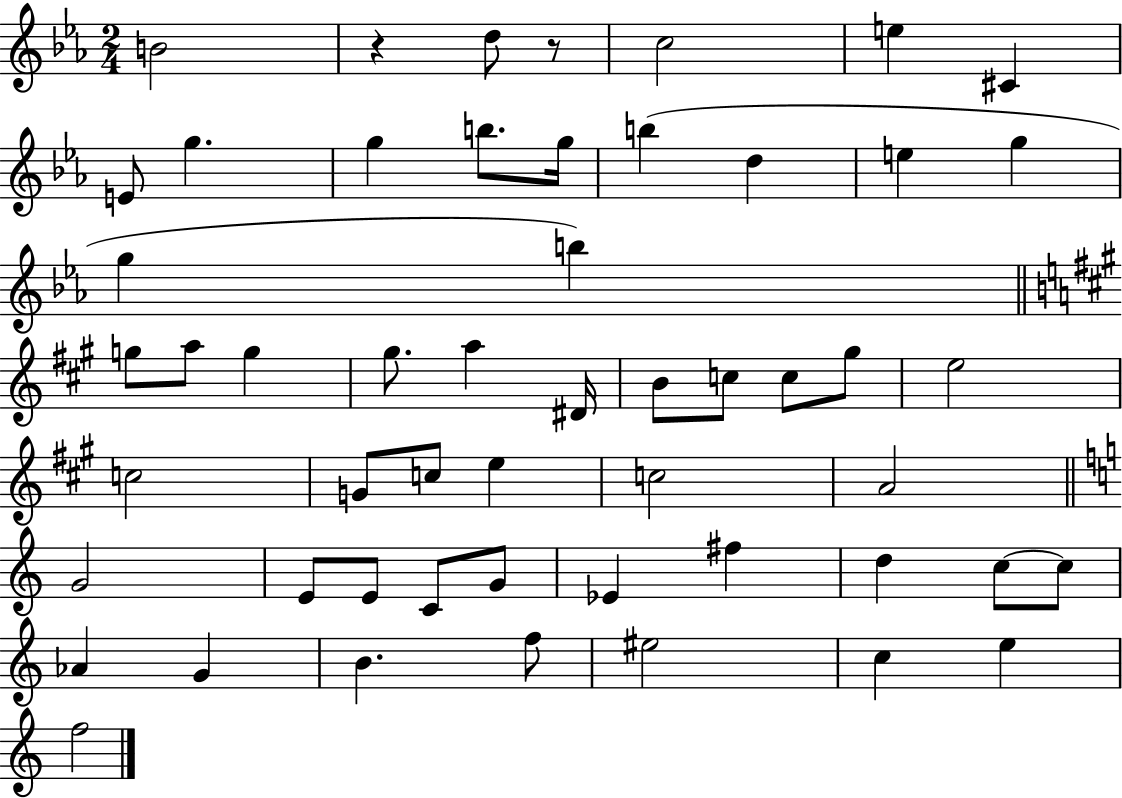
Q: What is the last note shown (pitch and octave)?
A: F5